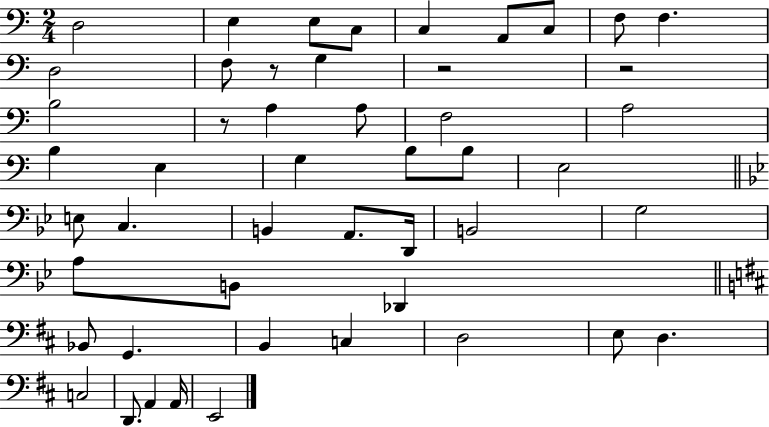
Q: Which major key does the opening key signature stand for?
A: C major